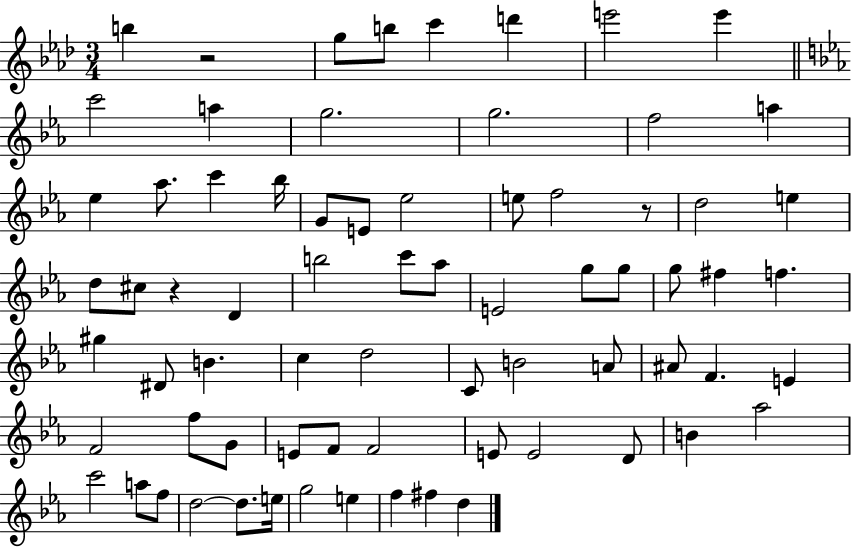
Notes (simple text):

B5/q R/h G5/e B5/e C6/q D6/q E6/h E6/q C6/h A5/q G5/h. G5/h. F5/h A5/q Eb5/q Ab5/e. C6/q Bb5/s G4/e E4/e Eb5/h E5/e F5/h R/e D5/h E5/q D5/e C#5/e R/q D4/q B5/h C6/e Ab5/e E4/h G5/e G5/e G5/e F#5/q F5/q. G#5/q D#4/e B4/q. C5/q D5/h C4/e B4/h A4/e A#4/e F4/q. E4/q F4/h F5/e G4/e E4/e F4/e F4/h E4/e E4/h D4/e B4/q Ab5/h C6/h A5/e F5/e D5/h D5/e. E5/s G5/h E5/q F5/q F#5/q D5/q